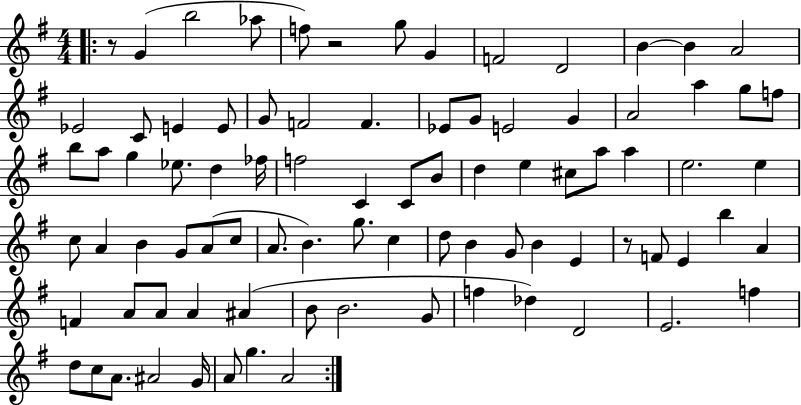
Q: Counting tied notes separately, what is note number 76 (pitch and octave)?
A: D5